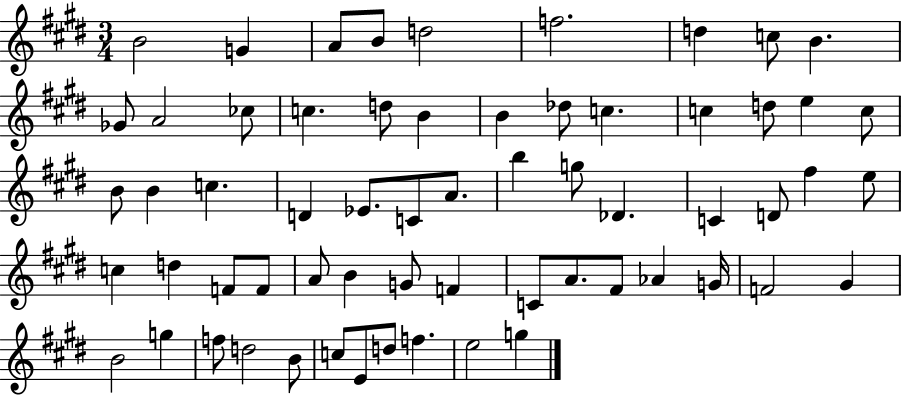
X:1
T:
M:3/4
L:1/8
K:E
B4 =G2 | A B =d4 | =f6 | =d2 =c B3 |
_G A4 _c | =c3 =d B2 | B2 _d =c3 | =c2 =d e2 =c |
B B2 =c3 | =D2 _E3/2 =C A3/2 | b2 =g _D3 | =C2 =D f2 e |
=c2 =d2 =F =F | A B2 =G =F2 | =C A3/2 F _A2 =G/2 | =F4 G2 |
B4 =g2 | =f =d4 B | =c E =d =f3 | e4 =g2 |]